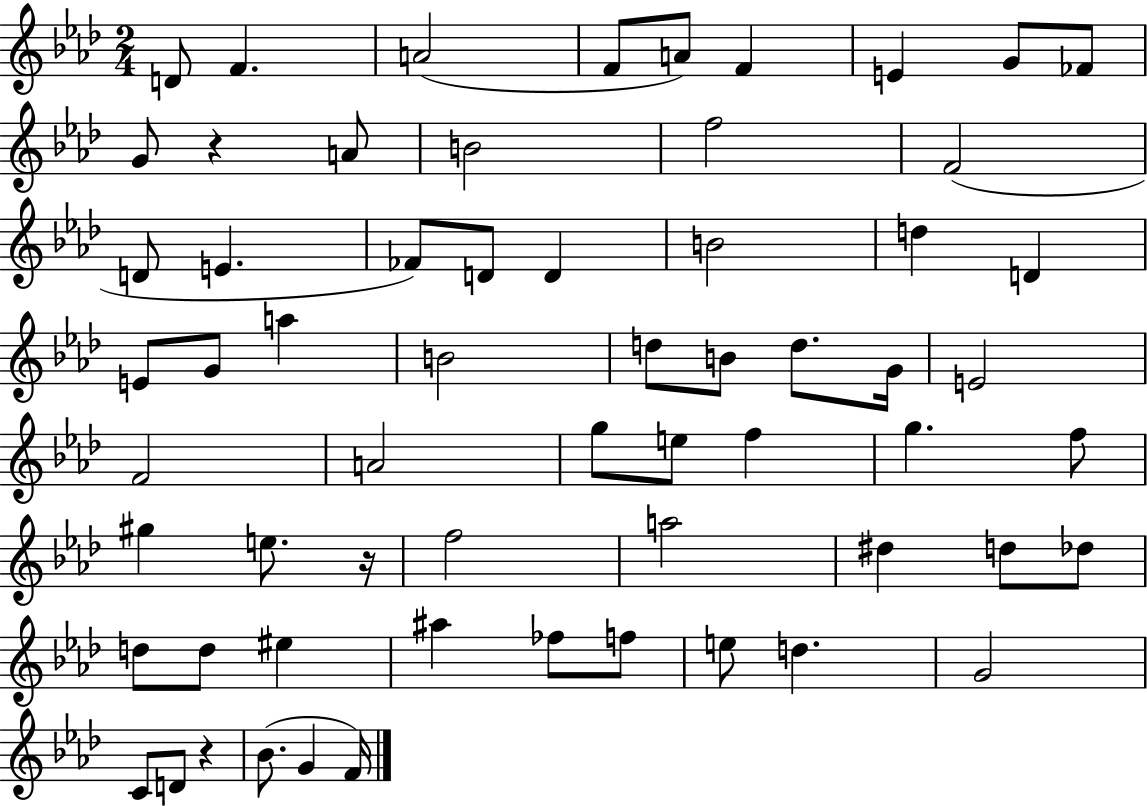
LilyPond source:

{
  \clef treble
  \numericTimeSignature
  \time 2/4
  \key aes \major
  d'8 f'4. | a'2( | f'8 a'8) f'4 | e'4 g'8 fes'8 | \break g'8 r4 a'8 | b'2 | f''2 | f'2( | \break d'8 e'4. | fes'8) d'8 d'4 | b'2 | d''4 d'4 | \break e'8 g'8 a''4 | b'2 | d''8 b'8 d''8. g'16 | e'2 | \break f'2 | a'2 | g''8 e''8 f''4 | g''4. f''8 | \break gis''4 e''8. r16 | f''2 | a''2 | dis''4 d''8 des''8 | \break d''8 d''8 eis''4 | ais''4 fes''8 f''8 | e''8 d''4. | g'2 | \break c'8 d'8 r4 | bes'8.( g'4 f'16) | \bar "|."
}